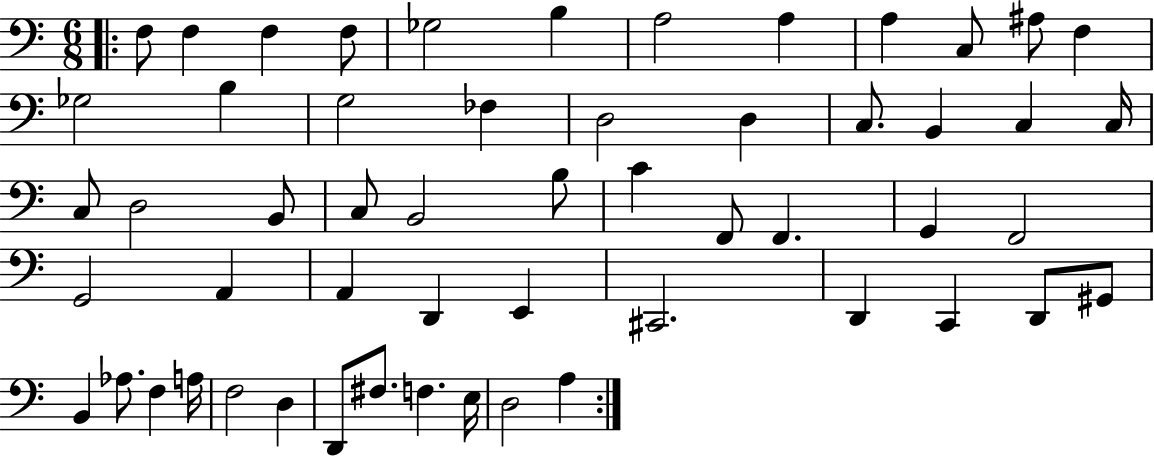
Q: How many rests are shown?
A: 0